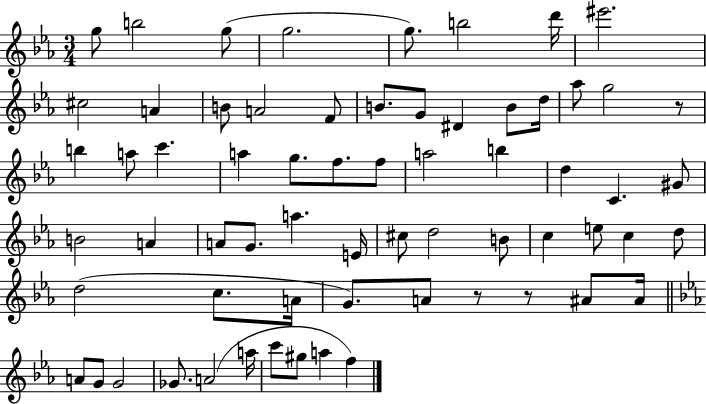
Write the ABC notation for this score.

X:1
T:
M:3/4
L:1/8
K:Eb
g =b4 (g | g6 | g3/2) =b4 d'/2 | ^e'6 |
^c4 =A2 | =B =A4 F | =B3/2 G ^D2 =B =d/2 | a g4 z |
=b2 =a c'3 | =a2 g3/2 f3/2 f | =a4 =b2 | d2 C3 ^G |
=B4 =A2 | =A G3/2 =a3 =E/2 | ^c d4 =B | c2 =e c2 d |
(d4 c3/2 =A/2 | G3/2) =A z z ^A ^A/2 ||
K:Eb
=A G G4 | _G3/2 (=A4 =a/2 | c' ^g =a2 f2) |]